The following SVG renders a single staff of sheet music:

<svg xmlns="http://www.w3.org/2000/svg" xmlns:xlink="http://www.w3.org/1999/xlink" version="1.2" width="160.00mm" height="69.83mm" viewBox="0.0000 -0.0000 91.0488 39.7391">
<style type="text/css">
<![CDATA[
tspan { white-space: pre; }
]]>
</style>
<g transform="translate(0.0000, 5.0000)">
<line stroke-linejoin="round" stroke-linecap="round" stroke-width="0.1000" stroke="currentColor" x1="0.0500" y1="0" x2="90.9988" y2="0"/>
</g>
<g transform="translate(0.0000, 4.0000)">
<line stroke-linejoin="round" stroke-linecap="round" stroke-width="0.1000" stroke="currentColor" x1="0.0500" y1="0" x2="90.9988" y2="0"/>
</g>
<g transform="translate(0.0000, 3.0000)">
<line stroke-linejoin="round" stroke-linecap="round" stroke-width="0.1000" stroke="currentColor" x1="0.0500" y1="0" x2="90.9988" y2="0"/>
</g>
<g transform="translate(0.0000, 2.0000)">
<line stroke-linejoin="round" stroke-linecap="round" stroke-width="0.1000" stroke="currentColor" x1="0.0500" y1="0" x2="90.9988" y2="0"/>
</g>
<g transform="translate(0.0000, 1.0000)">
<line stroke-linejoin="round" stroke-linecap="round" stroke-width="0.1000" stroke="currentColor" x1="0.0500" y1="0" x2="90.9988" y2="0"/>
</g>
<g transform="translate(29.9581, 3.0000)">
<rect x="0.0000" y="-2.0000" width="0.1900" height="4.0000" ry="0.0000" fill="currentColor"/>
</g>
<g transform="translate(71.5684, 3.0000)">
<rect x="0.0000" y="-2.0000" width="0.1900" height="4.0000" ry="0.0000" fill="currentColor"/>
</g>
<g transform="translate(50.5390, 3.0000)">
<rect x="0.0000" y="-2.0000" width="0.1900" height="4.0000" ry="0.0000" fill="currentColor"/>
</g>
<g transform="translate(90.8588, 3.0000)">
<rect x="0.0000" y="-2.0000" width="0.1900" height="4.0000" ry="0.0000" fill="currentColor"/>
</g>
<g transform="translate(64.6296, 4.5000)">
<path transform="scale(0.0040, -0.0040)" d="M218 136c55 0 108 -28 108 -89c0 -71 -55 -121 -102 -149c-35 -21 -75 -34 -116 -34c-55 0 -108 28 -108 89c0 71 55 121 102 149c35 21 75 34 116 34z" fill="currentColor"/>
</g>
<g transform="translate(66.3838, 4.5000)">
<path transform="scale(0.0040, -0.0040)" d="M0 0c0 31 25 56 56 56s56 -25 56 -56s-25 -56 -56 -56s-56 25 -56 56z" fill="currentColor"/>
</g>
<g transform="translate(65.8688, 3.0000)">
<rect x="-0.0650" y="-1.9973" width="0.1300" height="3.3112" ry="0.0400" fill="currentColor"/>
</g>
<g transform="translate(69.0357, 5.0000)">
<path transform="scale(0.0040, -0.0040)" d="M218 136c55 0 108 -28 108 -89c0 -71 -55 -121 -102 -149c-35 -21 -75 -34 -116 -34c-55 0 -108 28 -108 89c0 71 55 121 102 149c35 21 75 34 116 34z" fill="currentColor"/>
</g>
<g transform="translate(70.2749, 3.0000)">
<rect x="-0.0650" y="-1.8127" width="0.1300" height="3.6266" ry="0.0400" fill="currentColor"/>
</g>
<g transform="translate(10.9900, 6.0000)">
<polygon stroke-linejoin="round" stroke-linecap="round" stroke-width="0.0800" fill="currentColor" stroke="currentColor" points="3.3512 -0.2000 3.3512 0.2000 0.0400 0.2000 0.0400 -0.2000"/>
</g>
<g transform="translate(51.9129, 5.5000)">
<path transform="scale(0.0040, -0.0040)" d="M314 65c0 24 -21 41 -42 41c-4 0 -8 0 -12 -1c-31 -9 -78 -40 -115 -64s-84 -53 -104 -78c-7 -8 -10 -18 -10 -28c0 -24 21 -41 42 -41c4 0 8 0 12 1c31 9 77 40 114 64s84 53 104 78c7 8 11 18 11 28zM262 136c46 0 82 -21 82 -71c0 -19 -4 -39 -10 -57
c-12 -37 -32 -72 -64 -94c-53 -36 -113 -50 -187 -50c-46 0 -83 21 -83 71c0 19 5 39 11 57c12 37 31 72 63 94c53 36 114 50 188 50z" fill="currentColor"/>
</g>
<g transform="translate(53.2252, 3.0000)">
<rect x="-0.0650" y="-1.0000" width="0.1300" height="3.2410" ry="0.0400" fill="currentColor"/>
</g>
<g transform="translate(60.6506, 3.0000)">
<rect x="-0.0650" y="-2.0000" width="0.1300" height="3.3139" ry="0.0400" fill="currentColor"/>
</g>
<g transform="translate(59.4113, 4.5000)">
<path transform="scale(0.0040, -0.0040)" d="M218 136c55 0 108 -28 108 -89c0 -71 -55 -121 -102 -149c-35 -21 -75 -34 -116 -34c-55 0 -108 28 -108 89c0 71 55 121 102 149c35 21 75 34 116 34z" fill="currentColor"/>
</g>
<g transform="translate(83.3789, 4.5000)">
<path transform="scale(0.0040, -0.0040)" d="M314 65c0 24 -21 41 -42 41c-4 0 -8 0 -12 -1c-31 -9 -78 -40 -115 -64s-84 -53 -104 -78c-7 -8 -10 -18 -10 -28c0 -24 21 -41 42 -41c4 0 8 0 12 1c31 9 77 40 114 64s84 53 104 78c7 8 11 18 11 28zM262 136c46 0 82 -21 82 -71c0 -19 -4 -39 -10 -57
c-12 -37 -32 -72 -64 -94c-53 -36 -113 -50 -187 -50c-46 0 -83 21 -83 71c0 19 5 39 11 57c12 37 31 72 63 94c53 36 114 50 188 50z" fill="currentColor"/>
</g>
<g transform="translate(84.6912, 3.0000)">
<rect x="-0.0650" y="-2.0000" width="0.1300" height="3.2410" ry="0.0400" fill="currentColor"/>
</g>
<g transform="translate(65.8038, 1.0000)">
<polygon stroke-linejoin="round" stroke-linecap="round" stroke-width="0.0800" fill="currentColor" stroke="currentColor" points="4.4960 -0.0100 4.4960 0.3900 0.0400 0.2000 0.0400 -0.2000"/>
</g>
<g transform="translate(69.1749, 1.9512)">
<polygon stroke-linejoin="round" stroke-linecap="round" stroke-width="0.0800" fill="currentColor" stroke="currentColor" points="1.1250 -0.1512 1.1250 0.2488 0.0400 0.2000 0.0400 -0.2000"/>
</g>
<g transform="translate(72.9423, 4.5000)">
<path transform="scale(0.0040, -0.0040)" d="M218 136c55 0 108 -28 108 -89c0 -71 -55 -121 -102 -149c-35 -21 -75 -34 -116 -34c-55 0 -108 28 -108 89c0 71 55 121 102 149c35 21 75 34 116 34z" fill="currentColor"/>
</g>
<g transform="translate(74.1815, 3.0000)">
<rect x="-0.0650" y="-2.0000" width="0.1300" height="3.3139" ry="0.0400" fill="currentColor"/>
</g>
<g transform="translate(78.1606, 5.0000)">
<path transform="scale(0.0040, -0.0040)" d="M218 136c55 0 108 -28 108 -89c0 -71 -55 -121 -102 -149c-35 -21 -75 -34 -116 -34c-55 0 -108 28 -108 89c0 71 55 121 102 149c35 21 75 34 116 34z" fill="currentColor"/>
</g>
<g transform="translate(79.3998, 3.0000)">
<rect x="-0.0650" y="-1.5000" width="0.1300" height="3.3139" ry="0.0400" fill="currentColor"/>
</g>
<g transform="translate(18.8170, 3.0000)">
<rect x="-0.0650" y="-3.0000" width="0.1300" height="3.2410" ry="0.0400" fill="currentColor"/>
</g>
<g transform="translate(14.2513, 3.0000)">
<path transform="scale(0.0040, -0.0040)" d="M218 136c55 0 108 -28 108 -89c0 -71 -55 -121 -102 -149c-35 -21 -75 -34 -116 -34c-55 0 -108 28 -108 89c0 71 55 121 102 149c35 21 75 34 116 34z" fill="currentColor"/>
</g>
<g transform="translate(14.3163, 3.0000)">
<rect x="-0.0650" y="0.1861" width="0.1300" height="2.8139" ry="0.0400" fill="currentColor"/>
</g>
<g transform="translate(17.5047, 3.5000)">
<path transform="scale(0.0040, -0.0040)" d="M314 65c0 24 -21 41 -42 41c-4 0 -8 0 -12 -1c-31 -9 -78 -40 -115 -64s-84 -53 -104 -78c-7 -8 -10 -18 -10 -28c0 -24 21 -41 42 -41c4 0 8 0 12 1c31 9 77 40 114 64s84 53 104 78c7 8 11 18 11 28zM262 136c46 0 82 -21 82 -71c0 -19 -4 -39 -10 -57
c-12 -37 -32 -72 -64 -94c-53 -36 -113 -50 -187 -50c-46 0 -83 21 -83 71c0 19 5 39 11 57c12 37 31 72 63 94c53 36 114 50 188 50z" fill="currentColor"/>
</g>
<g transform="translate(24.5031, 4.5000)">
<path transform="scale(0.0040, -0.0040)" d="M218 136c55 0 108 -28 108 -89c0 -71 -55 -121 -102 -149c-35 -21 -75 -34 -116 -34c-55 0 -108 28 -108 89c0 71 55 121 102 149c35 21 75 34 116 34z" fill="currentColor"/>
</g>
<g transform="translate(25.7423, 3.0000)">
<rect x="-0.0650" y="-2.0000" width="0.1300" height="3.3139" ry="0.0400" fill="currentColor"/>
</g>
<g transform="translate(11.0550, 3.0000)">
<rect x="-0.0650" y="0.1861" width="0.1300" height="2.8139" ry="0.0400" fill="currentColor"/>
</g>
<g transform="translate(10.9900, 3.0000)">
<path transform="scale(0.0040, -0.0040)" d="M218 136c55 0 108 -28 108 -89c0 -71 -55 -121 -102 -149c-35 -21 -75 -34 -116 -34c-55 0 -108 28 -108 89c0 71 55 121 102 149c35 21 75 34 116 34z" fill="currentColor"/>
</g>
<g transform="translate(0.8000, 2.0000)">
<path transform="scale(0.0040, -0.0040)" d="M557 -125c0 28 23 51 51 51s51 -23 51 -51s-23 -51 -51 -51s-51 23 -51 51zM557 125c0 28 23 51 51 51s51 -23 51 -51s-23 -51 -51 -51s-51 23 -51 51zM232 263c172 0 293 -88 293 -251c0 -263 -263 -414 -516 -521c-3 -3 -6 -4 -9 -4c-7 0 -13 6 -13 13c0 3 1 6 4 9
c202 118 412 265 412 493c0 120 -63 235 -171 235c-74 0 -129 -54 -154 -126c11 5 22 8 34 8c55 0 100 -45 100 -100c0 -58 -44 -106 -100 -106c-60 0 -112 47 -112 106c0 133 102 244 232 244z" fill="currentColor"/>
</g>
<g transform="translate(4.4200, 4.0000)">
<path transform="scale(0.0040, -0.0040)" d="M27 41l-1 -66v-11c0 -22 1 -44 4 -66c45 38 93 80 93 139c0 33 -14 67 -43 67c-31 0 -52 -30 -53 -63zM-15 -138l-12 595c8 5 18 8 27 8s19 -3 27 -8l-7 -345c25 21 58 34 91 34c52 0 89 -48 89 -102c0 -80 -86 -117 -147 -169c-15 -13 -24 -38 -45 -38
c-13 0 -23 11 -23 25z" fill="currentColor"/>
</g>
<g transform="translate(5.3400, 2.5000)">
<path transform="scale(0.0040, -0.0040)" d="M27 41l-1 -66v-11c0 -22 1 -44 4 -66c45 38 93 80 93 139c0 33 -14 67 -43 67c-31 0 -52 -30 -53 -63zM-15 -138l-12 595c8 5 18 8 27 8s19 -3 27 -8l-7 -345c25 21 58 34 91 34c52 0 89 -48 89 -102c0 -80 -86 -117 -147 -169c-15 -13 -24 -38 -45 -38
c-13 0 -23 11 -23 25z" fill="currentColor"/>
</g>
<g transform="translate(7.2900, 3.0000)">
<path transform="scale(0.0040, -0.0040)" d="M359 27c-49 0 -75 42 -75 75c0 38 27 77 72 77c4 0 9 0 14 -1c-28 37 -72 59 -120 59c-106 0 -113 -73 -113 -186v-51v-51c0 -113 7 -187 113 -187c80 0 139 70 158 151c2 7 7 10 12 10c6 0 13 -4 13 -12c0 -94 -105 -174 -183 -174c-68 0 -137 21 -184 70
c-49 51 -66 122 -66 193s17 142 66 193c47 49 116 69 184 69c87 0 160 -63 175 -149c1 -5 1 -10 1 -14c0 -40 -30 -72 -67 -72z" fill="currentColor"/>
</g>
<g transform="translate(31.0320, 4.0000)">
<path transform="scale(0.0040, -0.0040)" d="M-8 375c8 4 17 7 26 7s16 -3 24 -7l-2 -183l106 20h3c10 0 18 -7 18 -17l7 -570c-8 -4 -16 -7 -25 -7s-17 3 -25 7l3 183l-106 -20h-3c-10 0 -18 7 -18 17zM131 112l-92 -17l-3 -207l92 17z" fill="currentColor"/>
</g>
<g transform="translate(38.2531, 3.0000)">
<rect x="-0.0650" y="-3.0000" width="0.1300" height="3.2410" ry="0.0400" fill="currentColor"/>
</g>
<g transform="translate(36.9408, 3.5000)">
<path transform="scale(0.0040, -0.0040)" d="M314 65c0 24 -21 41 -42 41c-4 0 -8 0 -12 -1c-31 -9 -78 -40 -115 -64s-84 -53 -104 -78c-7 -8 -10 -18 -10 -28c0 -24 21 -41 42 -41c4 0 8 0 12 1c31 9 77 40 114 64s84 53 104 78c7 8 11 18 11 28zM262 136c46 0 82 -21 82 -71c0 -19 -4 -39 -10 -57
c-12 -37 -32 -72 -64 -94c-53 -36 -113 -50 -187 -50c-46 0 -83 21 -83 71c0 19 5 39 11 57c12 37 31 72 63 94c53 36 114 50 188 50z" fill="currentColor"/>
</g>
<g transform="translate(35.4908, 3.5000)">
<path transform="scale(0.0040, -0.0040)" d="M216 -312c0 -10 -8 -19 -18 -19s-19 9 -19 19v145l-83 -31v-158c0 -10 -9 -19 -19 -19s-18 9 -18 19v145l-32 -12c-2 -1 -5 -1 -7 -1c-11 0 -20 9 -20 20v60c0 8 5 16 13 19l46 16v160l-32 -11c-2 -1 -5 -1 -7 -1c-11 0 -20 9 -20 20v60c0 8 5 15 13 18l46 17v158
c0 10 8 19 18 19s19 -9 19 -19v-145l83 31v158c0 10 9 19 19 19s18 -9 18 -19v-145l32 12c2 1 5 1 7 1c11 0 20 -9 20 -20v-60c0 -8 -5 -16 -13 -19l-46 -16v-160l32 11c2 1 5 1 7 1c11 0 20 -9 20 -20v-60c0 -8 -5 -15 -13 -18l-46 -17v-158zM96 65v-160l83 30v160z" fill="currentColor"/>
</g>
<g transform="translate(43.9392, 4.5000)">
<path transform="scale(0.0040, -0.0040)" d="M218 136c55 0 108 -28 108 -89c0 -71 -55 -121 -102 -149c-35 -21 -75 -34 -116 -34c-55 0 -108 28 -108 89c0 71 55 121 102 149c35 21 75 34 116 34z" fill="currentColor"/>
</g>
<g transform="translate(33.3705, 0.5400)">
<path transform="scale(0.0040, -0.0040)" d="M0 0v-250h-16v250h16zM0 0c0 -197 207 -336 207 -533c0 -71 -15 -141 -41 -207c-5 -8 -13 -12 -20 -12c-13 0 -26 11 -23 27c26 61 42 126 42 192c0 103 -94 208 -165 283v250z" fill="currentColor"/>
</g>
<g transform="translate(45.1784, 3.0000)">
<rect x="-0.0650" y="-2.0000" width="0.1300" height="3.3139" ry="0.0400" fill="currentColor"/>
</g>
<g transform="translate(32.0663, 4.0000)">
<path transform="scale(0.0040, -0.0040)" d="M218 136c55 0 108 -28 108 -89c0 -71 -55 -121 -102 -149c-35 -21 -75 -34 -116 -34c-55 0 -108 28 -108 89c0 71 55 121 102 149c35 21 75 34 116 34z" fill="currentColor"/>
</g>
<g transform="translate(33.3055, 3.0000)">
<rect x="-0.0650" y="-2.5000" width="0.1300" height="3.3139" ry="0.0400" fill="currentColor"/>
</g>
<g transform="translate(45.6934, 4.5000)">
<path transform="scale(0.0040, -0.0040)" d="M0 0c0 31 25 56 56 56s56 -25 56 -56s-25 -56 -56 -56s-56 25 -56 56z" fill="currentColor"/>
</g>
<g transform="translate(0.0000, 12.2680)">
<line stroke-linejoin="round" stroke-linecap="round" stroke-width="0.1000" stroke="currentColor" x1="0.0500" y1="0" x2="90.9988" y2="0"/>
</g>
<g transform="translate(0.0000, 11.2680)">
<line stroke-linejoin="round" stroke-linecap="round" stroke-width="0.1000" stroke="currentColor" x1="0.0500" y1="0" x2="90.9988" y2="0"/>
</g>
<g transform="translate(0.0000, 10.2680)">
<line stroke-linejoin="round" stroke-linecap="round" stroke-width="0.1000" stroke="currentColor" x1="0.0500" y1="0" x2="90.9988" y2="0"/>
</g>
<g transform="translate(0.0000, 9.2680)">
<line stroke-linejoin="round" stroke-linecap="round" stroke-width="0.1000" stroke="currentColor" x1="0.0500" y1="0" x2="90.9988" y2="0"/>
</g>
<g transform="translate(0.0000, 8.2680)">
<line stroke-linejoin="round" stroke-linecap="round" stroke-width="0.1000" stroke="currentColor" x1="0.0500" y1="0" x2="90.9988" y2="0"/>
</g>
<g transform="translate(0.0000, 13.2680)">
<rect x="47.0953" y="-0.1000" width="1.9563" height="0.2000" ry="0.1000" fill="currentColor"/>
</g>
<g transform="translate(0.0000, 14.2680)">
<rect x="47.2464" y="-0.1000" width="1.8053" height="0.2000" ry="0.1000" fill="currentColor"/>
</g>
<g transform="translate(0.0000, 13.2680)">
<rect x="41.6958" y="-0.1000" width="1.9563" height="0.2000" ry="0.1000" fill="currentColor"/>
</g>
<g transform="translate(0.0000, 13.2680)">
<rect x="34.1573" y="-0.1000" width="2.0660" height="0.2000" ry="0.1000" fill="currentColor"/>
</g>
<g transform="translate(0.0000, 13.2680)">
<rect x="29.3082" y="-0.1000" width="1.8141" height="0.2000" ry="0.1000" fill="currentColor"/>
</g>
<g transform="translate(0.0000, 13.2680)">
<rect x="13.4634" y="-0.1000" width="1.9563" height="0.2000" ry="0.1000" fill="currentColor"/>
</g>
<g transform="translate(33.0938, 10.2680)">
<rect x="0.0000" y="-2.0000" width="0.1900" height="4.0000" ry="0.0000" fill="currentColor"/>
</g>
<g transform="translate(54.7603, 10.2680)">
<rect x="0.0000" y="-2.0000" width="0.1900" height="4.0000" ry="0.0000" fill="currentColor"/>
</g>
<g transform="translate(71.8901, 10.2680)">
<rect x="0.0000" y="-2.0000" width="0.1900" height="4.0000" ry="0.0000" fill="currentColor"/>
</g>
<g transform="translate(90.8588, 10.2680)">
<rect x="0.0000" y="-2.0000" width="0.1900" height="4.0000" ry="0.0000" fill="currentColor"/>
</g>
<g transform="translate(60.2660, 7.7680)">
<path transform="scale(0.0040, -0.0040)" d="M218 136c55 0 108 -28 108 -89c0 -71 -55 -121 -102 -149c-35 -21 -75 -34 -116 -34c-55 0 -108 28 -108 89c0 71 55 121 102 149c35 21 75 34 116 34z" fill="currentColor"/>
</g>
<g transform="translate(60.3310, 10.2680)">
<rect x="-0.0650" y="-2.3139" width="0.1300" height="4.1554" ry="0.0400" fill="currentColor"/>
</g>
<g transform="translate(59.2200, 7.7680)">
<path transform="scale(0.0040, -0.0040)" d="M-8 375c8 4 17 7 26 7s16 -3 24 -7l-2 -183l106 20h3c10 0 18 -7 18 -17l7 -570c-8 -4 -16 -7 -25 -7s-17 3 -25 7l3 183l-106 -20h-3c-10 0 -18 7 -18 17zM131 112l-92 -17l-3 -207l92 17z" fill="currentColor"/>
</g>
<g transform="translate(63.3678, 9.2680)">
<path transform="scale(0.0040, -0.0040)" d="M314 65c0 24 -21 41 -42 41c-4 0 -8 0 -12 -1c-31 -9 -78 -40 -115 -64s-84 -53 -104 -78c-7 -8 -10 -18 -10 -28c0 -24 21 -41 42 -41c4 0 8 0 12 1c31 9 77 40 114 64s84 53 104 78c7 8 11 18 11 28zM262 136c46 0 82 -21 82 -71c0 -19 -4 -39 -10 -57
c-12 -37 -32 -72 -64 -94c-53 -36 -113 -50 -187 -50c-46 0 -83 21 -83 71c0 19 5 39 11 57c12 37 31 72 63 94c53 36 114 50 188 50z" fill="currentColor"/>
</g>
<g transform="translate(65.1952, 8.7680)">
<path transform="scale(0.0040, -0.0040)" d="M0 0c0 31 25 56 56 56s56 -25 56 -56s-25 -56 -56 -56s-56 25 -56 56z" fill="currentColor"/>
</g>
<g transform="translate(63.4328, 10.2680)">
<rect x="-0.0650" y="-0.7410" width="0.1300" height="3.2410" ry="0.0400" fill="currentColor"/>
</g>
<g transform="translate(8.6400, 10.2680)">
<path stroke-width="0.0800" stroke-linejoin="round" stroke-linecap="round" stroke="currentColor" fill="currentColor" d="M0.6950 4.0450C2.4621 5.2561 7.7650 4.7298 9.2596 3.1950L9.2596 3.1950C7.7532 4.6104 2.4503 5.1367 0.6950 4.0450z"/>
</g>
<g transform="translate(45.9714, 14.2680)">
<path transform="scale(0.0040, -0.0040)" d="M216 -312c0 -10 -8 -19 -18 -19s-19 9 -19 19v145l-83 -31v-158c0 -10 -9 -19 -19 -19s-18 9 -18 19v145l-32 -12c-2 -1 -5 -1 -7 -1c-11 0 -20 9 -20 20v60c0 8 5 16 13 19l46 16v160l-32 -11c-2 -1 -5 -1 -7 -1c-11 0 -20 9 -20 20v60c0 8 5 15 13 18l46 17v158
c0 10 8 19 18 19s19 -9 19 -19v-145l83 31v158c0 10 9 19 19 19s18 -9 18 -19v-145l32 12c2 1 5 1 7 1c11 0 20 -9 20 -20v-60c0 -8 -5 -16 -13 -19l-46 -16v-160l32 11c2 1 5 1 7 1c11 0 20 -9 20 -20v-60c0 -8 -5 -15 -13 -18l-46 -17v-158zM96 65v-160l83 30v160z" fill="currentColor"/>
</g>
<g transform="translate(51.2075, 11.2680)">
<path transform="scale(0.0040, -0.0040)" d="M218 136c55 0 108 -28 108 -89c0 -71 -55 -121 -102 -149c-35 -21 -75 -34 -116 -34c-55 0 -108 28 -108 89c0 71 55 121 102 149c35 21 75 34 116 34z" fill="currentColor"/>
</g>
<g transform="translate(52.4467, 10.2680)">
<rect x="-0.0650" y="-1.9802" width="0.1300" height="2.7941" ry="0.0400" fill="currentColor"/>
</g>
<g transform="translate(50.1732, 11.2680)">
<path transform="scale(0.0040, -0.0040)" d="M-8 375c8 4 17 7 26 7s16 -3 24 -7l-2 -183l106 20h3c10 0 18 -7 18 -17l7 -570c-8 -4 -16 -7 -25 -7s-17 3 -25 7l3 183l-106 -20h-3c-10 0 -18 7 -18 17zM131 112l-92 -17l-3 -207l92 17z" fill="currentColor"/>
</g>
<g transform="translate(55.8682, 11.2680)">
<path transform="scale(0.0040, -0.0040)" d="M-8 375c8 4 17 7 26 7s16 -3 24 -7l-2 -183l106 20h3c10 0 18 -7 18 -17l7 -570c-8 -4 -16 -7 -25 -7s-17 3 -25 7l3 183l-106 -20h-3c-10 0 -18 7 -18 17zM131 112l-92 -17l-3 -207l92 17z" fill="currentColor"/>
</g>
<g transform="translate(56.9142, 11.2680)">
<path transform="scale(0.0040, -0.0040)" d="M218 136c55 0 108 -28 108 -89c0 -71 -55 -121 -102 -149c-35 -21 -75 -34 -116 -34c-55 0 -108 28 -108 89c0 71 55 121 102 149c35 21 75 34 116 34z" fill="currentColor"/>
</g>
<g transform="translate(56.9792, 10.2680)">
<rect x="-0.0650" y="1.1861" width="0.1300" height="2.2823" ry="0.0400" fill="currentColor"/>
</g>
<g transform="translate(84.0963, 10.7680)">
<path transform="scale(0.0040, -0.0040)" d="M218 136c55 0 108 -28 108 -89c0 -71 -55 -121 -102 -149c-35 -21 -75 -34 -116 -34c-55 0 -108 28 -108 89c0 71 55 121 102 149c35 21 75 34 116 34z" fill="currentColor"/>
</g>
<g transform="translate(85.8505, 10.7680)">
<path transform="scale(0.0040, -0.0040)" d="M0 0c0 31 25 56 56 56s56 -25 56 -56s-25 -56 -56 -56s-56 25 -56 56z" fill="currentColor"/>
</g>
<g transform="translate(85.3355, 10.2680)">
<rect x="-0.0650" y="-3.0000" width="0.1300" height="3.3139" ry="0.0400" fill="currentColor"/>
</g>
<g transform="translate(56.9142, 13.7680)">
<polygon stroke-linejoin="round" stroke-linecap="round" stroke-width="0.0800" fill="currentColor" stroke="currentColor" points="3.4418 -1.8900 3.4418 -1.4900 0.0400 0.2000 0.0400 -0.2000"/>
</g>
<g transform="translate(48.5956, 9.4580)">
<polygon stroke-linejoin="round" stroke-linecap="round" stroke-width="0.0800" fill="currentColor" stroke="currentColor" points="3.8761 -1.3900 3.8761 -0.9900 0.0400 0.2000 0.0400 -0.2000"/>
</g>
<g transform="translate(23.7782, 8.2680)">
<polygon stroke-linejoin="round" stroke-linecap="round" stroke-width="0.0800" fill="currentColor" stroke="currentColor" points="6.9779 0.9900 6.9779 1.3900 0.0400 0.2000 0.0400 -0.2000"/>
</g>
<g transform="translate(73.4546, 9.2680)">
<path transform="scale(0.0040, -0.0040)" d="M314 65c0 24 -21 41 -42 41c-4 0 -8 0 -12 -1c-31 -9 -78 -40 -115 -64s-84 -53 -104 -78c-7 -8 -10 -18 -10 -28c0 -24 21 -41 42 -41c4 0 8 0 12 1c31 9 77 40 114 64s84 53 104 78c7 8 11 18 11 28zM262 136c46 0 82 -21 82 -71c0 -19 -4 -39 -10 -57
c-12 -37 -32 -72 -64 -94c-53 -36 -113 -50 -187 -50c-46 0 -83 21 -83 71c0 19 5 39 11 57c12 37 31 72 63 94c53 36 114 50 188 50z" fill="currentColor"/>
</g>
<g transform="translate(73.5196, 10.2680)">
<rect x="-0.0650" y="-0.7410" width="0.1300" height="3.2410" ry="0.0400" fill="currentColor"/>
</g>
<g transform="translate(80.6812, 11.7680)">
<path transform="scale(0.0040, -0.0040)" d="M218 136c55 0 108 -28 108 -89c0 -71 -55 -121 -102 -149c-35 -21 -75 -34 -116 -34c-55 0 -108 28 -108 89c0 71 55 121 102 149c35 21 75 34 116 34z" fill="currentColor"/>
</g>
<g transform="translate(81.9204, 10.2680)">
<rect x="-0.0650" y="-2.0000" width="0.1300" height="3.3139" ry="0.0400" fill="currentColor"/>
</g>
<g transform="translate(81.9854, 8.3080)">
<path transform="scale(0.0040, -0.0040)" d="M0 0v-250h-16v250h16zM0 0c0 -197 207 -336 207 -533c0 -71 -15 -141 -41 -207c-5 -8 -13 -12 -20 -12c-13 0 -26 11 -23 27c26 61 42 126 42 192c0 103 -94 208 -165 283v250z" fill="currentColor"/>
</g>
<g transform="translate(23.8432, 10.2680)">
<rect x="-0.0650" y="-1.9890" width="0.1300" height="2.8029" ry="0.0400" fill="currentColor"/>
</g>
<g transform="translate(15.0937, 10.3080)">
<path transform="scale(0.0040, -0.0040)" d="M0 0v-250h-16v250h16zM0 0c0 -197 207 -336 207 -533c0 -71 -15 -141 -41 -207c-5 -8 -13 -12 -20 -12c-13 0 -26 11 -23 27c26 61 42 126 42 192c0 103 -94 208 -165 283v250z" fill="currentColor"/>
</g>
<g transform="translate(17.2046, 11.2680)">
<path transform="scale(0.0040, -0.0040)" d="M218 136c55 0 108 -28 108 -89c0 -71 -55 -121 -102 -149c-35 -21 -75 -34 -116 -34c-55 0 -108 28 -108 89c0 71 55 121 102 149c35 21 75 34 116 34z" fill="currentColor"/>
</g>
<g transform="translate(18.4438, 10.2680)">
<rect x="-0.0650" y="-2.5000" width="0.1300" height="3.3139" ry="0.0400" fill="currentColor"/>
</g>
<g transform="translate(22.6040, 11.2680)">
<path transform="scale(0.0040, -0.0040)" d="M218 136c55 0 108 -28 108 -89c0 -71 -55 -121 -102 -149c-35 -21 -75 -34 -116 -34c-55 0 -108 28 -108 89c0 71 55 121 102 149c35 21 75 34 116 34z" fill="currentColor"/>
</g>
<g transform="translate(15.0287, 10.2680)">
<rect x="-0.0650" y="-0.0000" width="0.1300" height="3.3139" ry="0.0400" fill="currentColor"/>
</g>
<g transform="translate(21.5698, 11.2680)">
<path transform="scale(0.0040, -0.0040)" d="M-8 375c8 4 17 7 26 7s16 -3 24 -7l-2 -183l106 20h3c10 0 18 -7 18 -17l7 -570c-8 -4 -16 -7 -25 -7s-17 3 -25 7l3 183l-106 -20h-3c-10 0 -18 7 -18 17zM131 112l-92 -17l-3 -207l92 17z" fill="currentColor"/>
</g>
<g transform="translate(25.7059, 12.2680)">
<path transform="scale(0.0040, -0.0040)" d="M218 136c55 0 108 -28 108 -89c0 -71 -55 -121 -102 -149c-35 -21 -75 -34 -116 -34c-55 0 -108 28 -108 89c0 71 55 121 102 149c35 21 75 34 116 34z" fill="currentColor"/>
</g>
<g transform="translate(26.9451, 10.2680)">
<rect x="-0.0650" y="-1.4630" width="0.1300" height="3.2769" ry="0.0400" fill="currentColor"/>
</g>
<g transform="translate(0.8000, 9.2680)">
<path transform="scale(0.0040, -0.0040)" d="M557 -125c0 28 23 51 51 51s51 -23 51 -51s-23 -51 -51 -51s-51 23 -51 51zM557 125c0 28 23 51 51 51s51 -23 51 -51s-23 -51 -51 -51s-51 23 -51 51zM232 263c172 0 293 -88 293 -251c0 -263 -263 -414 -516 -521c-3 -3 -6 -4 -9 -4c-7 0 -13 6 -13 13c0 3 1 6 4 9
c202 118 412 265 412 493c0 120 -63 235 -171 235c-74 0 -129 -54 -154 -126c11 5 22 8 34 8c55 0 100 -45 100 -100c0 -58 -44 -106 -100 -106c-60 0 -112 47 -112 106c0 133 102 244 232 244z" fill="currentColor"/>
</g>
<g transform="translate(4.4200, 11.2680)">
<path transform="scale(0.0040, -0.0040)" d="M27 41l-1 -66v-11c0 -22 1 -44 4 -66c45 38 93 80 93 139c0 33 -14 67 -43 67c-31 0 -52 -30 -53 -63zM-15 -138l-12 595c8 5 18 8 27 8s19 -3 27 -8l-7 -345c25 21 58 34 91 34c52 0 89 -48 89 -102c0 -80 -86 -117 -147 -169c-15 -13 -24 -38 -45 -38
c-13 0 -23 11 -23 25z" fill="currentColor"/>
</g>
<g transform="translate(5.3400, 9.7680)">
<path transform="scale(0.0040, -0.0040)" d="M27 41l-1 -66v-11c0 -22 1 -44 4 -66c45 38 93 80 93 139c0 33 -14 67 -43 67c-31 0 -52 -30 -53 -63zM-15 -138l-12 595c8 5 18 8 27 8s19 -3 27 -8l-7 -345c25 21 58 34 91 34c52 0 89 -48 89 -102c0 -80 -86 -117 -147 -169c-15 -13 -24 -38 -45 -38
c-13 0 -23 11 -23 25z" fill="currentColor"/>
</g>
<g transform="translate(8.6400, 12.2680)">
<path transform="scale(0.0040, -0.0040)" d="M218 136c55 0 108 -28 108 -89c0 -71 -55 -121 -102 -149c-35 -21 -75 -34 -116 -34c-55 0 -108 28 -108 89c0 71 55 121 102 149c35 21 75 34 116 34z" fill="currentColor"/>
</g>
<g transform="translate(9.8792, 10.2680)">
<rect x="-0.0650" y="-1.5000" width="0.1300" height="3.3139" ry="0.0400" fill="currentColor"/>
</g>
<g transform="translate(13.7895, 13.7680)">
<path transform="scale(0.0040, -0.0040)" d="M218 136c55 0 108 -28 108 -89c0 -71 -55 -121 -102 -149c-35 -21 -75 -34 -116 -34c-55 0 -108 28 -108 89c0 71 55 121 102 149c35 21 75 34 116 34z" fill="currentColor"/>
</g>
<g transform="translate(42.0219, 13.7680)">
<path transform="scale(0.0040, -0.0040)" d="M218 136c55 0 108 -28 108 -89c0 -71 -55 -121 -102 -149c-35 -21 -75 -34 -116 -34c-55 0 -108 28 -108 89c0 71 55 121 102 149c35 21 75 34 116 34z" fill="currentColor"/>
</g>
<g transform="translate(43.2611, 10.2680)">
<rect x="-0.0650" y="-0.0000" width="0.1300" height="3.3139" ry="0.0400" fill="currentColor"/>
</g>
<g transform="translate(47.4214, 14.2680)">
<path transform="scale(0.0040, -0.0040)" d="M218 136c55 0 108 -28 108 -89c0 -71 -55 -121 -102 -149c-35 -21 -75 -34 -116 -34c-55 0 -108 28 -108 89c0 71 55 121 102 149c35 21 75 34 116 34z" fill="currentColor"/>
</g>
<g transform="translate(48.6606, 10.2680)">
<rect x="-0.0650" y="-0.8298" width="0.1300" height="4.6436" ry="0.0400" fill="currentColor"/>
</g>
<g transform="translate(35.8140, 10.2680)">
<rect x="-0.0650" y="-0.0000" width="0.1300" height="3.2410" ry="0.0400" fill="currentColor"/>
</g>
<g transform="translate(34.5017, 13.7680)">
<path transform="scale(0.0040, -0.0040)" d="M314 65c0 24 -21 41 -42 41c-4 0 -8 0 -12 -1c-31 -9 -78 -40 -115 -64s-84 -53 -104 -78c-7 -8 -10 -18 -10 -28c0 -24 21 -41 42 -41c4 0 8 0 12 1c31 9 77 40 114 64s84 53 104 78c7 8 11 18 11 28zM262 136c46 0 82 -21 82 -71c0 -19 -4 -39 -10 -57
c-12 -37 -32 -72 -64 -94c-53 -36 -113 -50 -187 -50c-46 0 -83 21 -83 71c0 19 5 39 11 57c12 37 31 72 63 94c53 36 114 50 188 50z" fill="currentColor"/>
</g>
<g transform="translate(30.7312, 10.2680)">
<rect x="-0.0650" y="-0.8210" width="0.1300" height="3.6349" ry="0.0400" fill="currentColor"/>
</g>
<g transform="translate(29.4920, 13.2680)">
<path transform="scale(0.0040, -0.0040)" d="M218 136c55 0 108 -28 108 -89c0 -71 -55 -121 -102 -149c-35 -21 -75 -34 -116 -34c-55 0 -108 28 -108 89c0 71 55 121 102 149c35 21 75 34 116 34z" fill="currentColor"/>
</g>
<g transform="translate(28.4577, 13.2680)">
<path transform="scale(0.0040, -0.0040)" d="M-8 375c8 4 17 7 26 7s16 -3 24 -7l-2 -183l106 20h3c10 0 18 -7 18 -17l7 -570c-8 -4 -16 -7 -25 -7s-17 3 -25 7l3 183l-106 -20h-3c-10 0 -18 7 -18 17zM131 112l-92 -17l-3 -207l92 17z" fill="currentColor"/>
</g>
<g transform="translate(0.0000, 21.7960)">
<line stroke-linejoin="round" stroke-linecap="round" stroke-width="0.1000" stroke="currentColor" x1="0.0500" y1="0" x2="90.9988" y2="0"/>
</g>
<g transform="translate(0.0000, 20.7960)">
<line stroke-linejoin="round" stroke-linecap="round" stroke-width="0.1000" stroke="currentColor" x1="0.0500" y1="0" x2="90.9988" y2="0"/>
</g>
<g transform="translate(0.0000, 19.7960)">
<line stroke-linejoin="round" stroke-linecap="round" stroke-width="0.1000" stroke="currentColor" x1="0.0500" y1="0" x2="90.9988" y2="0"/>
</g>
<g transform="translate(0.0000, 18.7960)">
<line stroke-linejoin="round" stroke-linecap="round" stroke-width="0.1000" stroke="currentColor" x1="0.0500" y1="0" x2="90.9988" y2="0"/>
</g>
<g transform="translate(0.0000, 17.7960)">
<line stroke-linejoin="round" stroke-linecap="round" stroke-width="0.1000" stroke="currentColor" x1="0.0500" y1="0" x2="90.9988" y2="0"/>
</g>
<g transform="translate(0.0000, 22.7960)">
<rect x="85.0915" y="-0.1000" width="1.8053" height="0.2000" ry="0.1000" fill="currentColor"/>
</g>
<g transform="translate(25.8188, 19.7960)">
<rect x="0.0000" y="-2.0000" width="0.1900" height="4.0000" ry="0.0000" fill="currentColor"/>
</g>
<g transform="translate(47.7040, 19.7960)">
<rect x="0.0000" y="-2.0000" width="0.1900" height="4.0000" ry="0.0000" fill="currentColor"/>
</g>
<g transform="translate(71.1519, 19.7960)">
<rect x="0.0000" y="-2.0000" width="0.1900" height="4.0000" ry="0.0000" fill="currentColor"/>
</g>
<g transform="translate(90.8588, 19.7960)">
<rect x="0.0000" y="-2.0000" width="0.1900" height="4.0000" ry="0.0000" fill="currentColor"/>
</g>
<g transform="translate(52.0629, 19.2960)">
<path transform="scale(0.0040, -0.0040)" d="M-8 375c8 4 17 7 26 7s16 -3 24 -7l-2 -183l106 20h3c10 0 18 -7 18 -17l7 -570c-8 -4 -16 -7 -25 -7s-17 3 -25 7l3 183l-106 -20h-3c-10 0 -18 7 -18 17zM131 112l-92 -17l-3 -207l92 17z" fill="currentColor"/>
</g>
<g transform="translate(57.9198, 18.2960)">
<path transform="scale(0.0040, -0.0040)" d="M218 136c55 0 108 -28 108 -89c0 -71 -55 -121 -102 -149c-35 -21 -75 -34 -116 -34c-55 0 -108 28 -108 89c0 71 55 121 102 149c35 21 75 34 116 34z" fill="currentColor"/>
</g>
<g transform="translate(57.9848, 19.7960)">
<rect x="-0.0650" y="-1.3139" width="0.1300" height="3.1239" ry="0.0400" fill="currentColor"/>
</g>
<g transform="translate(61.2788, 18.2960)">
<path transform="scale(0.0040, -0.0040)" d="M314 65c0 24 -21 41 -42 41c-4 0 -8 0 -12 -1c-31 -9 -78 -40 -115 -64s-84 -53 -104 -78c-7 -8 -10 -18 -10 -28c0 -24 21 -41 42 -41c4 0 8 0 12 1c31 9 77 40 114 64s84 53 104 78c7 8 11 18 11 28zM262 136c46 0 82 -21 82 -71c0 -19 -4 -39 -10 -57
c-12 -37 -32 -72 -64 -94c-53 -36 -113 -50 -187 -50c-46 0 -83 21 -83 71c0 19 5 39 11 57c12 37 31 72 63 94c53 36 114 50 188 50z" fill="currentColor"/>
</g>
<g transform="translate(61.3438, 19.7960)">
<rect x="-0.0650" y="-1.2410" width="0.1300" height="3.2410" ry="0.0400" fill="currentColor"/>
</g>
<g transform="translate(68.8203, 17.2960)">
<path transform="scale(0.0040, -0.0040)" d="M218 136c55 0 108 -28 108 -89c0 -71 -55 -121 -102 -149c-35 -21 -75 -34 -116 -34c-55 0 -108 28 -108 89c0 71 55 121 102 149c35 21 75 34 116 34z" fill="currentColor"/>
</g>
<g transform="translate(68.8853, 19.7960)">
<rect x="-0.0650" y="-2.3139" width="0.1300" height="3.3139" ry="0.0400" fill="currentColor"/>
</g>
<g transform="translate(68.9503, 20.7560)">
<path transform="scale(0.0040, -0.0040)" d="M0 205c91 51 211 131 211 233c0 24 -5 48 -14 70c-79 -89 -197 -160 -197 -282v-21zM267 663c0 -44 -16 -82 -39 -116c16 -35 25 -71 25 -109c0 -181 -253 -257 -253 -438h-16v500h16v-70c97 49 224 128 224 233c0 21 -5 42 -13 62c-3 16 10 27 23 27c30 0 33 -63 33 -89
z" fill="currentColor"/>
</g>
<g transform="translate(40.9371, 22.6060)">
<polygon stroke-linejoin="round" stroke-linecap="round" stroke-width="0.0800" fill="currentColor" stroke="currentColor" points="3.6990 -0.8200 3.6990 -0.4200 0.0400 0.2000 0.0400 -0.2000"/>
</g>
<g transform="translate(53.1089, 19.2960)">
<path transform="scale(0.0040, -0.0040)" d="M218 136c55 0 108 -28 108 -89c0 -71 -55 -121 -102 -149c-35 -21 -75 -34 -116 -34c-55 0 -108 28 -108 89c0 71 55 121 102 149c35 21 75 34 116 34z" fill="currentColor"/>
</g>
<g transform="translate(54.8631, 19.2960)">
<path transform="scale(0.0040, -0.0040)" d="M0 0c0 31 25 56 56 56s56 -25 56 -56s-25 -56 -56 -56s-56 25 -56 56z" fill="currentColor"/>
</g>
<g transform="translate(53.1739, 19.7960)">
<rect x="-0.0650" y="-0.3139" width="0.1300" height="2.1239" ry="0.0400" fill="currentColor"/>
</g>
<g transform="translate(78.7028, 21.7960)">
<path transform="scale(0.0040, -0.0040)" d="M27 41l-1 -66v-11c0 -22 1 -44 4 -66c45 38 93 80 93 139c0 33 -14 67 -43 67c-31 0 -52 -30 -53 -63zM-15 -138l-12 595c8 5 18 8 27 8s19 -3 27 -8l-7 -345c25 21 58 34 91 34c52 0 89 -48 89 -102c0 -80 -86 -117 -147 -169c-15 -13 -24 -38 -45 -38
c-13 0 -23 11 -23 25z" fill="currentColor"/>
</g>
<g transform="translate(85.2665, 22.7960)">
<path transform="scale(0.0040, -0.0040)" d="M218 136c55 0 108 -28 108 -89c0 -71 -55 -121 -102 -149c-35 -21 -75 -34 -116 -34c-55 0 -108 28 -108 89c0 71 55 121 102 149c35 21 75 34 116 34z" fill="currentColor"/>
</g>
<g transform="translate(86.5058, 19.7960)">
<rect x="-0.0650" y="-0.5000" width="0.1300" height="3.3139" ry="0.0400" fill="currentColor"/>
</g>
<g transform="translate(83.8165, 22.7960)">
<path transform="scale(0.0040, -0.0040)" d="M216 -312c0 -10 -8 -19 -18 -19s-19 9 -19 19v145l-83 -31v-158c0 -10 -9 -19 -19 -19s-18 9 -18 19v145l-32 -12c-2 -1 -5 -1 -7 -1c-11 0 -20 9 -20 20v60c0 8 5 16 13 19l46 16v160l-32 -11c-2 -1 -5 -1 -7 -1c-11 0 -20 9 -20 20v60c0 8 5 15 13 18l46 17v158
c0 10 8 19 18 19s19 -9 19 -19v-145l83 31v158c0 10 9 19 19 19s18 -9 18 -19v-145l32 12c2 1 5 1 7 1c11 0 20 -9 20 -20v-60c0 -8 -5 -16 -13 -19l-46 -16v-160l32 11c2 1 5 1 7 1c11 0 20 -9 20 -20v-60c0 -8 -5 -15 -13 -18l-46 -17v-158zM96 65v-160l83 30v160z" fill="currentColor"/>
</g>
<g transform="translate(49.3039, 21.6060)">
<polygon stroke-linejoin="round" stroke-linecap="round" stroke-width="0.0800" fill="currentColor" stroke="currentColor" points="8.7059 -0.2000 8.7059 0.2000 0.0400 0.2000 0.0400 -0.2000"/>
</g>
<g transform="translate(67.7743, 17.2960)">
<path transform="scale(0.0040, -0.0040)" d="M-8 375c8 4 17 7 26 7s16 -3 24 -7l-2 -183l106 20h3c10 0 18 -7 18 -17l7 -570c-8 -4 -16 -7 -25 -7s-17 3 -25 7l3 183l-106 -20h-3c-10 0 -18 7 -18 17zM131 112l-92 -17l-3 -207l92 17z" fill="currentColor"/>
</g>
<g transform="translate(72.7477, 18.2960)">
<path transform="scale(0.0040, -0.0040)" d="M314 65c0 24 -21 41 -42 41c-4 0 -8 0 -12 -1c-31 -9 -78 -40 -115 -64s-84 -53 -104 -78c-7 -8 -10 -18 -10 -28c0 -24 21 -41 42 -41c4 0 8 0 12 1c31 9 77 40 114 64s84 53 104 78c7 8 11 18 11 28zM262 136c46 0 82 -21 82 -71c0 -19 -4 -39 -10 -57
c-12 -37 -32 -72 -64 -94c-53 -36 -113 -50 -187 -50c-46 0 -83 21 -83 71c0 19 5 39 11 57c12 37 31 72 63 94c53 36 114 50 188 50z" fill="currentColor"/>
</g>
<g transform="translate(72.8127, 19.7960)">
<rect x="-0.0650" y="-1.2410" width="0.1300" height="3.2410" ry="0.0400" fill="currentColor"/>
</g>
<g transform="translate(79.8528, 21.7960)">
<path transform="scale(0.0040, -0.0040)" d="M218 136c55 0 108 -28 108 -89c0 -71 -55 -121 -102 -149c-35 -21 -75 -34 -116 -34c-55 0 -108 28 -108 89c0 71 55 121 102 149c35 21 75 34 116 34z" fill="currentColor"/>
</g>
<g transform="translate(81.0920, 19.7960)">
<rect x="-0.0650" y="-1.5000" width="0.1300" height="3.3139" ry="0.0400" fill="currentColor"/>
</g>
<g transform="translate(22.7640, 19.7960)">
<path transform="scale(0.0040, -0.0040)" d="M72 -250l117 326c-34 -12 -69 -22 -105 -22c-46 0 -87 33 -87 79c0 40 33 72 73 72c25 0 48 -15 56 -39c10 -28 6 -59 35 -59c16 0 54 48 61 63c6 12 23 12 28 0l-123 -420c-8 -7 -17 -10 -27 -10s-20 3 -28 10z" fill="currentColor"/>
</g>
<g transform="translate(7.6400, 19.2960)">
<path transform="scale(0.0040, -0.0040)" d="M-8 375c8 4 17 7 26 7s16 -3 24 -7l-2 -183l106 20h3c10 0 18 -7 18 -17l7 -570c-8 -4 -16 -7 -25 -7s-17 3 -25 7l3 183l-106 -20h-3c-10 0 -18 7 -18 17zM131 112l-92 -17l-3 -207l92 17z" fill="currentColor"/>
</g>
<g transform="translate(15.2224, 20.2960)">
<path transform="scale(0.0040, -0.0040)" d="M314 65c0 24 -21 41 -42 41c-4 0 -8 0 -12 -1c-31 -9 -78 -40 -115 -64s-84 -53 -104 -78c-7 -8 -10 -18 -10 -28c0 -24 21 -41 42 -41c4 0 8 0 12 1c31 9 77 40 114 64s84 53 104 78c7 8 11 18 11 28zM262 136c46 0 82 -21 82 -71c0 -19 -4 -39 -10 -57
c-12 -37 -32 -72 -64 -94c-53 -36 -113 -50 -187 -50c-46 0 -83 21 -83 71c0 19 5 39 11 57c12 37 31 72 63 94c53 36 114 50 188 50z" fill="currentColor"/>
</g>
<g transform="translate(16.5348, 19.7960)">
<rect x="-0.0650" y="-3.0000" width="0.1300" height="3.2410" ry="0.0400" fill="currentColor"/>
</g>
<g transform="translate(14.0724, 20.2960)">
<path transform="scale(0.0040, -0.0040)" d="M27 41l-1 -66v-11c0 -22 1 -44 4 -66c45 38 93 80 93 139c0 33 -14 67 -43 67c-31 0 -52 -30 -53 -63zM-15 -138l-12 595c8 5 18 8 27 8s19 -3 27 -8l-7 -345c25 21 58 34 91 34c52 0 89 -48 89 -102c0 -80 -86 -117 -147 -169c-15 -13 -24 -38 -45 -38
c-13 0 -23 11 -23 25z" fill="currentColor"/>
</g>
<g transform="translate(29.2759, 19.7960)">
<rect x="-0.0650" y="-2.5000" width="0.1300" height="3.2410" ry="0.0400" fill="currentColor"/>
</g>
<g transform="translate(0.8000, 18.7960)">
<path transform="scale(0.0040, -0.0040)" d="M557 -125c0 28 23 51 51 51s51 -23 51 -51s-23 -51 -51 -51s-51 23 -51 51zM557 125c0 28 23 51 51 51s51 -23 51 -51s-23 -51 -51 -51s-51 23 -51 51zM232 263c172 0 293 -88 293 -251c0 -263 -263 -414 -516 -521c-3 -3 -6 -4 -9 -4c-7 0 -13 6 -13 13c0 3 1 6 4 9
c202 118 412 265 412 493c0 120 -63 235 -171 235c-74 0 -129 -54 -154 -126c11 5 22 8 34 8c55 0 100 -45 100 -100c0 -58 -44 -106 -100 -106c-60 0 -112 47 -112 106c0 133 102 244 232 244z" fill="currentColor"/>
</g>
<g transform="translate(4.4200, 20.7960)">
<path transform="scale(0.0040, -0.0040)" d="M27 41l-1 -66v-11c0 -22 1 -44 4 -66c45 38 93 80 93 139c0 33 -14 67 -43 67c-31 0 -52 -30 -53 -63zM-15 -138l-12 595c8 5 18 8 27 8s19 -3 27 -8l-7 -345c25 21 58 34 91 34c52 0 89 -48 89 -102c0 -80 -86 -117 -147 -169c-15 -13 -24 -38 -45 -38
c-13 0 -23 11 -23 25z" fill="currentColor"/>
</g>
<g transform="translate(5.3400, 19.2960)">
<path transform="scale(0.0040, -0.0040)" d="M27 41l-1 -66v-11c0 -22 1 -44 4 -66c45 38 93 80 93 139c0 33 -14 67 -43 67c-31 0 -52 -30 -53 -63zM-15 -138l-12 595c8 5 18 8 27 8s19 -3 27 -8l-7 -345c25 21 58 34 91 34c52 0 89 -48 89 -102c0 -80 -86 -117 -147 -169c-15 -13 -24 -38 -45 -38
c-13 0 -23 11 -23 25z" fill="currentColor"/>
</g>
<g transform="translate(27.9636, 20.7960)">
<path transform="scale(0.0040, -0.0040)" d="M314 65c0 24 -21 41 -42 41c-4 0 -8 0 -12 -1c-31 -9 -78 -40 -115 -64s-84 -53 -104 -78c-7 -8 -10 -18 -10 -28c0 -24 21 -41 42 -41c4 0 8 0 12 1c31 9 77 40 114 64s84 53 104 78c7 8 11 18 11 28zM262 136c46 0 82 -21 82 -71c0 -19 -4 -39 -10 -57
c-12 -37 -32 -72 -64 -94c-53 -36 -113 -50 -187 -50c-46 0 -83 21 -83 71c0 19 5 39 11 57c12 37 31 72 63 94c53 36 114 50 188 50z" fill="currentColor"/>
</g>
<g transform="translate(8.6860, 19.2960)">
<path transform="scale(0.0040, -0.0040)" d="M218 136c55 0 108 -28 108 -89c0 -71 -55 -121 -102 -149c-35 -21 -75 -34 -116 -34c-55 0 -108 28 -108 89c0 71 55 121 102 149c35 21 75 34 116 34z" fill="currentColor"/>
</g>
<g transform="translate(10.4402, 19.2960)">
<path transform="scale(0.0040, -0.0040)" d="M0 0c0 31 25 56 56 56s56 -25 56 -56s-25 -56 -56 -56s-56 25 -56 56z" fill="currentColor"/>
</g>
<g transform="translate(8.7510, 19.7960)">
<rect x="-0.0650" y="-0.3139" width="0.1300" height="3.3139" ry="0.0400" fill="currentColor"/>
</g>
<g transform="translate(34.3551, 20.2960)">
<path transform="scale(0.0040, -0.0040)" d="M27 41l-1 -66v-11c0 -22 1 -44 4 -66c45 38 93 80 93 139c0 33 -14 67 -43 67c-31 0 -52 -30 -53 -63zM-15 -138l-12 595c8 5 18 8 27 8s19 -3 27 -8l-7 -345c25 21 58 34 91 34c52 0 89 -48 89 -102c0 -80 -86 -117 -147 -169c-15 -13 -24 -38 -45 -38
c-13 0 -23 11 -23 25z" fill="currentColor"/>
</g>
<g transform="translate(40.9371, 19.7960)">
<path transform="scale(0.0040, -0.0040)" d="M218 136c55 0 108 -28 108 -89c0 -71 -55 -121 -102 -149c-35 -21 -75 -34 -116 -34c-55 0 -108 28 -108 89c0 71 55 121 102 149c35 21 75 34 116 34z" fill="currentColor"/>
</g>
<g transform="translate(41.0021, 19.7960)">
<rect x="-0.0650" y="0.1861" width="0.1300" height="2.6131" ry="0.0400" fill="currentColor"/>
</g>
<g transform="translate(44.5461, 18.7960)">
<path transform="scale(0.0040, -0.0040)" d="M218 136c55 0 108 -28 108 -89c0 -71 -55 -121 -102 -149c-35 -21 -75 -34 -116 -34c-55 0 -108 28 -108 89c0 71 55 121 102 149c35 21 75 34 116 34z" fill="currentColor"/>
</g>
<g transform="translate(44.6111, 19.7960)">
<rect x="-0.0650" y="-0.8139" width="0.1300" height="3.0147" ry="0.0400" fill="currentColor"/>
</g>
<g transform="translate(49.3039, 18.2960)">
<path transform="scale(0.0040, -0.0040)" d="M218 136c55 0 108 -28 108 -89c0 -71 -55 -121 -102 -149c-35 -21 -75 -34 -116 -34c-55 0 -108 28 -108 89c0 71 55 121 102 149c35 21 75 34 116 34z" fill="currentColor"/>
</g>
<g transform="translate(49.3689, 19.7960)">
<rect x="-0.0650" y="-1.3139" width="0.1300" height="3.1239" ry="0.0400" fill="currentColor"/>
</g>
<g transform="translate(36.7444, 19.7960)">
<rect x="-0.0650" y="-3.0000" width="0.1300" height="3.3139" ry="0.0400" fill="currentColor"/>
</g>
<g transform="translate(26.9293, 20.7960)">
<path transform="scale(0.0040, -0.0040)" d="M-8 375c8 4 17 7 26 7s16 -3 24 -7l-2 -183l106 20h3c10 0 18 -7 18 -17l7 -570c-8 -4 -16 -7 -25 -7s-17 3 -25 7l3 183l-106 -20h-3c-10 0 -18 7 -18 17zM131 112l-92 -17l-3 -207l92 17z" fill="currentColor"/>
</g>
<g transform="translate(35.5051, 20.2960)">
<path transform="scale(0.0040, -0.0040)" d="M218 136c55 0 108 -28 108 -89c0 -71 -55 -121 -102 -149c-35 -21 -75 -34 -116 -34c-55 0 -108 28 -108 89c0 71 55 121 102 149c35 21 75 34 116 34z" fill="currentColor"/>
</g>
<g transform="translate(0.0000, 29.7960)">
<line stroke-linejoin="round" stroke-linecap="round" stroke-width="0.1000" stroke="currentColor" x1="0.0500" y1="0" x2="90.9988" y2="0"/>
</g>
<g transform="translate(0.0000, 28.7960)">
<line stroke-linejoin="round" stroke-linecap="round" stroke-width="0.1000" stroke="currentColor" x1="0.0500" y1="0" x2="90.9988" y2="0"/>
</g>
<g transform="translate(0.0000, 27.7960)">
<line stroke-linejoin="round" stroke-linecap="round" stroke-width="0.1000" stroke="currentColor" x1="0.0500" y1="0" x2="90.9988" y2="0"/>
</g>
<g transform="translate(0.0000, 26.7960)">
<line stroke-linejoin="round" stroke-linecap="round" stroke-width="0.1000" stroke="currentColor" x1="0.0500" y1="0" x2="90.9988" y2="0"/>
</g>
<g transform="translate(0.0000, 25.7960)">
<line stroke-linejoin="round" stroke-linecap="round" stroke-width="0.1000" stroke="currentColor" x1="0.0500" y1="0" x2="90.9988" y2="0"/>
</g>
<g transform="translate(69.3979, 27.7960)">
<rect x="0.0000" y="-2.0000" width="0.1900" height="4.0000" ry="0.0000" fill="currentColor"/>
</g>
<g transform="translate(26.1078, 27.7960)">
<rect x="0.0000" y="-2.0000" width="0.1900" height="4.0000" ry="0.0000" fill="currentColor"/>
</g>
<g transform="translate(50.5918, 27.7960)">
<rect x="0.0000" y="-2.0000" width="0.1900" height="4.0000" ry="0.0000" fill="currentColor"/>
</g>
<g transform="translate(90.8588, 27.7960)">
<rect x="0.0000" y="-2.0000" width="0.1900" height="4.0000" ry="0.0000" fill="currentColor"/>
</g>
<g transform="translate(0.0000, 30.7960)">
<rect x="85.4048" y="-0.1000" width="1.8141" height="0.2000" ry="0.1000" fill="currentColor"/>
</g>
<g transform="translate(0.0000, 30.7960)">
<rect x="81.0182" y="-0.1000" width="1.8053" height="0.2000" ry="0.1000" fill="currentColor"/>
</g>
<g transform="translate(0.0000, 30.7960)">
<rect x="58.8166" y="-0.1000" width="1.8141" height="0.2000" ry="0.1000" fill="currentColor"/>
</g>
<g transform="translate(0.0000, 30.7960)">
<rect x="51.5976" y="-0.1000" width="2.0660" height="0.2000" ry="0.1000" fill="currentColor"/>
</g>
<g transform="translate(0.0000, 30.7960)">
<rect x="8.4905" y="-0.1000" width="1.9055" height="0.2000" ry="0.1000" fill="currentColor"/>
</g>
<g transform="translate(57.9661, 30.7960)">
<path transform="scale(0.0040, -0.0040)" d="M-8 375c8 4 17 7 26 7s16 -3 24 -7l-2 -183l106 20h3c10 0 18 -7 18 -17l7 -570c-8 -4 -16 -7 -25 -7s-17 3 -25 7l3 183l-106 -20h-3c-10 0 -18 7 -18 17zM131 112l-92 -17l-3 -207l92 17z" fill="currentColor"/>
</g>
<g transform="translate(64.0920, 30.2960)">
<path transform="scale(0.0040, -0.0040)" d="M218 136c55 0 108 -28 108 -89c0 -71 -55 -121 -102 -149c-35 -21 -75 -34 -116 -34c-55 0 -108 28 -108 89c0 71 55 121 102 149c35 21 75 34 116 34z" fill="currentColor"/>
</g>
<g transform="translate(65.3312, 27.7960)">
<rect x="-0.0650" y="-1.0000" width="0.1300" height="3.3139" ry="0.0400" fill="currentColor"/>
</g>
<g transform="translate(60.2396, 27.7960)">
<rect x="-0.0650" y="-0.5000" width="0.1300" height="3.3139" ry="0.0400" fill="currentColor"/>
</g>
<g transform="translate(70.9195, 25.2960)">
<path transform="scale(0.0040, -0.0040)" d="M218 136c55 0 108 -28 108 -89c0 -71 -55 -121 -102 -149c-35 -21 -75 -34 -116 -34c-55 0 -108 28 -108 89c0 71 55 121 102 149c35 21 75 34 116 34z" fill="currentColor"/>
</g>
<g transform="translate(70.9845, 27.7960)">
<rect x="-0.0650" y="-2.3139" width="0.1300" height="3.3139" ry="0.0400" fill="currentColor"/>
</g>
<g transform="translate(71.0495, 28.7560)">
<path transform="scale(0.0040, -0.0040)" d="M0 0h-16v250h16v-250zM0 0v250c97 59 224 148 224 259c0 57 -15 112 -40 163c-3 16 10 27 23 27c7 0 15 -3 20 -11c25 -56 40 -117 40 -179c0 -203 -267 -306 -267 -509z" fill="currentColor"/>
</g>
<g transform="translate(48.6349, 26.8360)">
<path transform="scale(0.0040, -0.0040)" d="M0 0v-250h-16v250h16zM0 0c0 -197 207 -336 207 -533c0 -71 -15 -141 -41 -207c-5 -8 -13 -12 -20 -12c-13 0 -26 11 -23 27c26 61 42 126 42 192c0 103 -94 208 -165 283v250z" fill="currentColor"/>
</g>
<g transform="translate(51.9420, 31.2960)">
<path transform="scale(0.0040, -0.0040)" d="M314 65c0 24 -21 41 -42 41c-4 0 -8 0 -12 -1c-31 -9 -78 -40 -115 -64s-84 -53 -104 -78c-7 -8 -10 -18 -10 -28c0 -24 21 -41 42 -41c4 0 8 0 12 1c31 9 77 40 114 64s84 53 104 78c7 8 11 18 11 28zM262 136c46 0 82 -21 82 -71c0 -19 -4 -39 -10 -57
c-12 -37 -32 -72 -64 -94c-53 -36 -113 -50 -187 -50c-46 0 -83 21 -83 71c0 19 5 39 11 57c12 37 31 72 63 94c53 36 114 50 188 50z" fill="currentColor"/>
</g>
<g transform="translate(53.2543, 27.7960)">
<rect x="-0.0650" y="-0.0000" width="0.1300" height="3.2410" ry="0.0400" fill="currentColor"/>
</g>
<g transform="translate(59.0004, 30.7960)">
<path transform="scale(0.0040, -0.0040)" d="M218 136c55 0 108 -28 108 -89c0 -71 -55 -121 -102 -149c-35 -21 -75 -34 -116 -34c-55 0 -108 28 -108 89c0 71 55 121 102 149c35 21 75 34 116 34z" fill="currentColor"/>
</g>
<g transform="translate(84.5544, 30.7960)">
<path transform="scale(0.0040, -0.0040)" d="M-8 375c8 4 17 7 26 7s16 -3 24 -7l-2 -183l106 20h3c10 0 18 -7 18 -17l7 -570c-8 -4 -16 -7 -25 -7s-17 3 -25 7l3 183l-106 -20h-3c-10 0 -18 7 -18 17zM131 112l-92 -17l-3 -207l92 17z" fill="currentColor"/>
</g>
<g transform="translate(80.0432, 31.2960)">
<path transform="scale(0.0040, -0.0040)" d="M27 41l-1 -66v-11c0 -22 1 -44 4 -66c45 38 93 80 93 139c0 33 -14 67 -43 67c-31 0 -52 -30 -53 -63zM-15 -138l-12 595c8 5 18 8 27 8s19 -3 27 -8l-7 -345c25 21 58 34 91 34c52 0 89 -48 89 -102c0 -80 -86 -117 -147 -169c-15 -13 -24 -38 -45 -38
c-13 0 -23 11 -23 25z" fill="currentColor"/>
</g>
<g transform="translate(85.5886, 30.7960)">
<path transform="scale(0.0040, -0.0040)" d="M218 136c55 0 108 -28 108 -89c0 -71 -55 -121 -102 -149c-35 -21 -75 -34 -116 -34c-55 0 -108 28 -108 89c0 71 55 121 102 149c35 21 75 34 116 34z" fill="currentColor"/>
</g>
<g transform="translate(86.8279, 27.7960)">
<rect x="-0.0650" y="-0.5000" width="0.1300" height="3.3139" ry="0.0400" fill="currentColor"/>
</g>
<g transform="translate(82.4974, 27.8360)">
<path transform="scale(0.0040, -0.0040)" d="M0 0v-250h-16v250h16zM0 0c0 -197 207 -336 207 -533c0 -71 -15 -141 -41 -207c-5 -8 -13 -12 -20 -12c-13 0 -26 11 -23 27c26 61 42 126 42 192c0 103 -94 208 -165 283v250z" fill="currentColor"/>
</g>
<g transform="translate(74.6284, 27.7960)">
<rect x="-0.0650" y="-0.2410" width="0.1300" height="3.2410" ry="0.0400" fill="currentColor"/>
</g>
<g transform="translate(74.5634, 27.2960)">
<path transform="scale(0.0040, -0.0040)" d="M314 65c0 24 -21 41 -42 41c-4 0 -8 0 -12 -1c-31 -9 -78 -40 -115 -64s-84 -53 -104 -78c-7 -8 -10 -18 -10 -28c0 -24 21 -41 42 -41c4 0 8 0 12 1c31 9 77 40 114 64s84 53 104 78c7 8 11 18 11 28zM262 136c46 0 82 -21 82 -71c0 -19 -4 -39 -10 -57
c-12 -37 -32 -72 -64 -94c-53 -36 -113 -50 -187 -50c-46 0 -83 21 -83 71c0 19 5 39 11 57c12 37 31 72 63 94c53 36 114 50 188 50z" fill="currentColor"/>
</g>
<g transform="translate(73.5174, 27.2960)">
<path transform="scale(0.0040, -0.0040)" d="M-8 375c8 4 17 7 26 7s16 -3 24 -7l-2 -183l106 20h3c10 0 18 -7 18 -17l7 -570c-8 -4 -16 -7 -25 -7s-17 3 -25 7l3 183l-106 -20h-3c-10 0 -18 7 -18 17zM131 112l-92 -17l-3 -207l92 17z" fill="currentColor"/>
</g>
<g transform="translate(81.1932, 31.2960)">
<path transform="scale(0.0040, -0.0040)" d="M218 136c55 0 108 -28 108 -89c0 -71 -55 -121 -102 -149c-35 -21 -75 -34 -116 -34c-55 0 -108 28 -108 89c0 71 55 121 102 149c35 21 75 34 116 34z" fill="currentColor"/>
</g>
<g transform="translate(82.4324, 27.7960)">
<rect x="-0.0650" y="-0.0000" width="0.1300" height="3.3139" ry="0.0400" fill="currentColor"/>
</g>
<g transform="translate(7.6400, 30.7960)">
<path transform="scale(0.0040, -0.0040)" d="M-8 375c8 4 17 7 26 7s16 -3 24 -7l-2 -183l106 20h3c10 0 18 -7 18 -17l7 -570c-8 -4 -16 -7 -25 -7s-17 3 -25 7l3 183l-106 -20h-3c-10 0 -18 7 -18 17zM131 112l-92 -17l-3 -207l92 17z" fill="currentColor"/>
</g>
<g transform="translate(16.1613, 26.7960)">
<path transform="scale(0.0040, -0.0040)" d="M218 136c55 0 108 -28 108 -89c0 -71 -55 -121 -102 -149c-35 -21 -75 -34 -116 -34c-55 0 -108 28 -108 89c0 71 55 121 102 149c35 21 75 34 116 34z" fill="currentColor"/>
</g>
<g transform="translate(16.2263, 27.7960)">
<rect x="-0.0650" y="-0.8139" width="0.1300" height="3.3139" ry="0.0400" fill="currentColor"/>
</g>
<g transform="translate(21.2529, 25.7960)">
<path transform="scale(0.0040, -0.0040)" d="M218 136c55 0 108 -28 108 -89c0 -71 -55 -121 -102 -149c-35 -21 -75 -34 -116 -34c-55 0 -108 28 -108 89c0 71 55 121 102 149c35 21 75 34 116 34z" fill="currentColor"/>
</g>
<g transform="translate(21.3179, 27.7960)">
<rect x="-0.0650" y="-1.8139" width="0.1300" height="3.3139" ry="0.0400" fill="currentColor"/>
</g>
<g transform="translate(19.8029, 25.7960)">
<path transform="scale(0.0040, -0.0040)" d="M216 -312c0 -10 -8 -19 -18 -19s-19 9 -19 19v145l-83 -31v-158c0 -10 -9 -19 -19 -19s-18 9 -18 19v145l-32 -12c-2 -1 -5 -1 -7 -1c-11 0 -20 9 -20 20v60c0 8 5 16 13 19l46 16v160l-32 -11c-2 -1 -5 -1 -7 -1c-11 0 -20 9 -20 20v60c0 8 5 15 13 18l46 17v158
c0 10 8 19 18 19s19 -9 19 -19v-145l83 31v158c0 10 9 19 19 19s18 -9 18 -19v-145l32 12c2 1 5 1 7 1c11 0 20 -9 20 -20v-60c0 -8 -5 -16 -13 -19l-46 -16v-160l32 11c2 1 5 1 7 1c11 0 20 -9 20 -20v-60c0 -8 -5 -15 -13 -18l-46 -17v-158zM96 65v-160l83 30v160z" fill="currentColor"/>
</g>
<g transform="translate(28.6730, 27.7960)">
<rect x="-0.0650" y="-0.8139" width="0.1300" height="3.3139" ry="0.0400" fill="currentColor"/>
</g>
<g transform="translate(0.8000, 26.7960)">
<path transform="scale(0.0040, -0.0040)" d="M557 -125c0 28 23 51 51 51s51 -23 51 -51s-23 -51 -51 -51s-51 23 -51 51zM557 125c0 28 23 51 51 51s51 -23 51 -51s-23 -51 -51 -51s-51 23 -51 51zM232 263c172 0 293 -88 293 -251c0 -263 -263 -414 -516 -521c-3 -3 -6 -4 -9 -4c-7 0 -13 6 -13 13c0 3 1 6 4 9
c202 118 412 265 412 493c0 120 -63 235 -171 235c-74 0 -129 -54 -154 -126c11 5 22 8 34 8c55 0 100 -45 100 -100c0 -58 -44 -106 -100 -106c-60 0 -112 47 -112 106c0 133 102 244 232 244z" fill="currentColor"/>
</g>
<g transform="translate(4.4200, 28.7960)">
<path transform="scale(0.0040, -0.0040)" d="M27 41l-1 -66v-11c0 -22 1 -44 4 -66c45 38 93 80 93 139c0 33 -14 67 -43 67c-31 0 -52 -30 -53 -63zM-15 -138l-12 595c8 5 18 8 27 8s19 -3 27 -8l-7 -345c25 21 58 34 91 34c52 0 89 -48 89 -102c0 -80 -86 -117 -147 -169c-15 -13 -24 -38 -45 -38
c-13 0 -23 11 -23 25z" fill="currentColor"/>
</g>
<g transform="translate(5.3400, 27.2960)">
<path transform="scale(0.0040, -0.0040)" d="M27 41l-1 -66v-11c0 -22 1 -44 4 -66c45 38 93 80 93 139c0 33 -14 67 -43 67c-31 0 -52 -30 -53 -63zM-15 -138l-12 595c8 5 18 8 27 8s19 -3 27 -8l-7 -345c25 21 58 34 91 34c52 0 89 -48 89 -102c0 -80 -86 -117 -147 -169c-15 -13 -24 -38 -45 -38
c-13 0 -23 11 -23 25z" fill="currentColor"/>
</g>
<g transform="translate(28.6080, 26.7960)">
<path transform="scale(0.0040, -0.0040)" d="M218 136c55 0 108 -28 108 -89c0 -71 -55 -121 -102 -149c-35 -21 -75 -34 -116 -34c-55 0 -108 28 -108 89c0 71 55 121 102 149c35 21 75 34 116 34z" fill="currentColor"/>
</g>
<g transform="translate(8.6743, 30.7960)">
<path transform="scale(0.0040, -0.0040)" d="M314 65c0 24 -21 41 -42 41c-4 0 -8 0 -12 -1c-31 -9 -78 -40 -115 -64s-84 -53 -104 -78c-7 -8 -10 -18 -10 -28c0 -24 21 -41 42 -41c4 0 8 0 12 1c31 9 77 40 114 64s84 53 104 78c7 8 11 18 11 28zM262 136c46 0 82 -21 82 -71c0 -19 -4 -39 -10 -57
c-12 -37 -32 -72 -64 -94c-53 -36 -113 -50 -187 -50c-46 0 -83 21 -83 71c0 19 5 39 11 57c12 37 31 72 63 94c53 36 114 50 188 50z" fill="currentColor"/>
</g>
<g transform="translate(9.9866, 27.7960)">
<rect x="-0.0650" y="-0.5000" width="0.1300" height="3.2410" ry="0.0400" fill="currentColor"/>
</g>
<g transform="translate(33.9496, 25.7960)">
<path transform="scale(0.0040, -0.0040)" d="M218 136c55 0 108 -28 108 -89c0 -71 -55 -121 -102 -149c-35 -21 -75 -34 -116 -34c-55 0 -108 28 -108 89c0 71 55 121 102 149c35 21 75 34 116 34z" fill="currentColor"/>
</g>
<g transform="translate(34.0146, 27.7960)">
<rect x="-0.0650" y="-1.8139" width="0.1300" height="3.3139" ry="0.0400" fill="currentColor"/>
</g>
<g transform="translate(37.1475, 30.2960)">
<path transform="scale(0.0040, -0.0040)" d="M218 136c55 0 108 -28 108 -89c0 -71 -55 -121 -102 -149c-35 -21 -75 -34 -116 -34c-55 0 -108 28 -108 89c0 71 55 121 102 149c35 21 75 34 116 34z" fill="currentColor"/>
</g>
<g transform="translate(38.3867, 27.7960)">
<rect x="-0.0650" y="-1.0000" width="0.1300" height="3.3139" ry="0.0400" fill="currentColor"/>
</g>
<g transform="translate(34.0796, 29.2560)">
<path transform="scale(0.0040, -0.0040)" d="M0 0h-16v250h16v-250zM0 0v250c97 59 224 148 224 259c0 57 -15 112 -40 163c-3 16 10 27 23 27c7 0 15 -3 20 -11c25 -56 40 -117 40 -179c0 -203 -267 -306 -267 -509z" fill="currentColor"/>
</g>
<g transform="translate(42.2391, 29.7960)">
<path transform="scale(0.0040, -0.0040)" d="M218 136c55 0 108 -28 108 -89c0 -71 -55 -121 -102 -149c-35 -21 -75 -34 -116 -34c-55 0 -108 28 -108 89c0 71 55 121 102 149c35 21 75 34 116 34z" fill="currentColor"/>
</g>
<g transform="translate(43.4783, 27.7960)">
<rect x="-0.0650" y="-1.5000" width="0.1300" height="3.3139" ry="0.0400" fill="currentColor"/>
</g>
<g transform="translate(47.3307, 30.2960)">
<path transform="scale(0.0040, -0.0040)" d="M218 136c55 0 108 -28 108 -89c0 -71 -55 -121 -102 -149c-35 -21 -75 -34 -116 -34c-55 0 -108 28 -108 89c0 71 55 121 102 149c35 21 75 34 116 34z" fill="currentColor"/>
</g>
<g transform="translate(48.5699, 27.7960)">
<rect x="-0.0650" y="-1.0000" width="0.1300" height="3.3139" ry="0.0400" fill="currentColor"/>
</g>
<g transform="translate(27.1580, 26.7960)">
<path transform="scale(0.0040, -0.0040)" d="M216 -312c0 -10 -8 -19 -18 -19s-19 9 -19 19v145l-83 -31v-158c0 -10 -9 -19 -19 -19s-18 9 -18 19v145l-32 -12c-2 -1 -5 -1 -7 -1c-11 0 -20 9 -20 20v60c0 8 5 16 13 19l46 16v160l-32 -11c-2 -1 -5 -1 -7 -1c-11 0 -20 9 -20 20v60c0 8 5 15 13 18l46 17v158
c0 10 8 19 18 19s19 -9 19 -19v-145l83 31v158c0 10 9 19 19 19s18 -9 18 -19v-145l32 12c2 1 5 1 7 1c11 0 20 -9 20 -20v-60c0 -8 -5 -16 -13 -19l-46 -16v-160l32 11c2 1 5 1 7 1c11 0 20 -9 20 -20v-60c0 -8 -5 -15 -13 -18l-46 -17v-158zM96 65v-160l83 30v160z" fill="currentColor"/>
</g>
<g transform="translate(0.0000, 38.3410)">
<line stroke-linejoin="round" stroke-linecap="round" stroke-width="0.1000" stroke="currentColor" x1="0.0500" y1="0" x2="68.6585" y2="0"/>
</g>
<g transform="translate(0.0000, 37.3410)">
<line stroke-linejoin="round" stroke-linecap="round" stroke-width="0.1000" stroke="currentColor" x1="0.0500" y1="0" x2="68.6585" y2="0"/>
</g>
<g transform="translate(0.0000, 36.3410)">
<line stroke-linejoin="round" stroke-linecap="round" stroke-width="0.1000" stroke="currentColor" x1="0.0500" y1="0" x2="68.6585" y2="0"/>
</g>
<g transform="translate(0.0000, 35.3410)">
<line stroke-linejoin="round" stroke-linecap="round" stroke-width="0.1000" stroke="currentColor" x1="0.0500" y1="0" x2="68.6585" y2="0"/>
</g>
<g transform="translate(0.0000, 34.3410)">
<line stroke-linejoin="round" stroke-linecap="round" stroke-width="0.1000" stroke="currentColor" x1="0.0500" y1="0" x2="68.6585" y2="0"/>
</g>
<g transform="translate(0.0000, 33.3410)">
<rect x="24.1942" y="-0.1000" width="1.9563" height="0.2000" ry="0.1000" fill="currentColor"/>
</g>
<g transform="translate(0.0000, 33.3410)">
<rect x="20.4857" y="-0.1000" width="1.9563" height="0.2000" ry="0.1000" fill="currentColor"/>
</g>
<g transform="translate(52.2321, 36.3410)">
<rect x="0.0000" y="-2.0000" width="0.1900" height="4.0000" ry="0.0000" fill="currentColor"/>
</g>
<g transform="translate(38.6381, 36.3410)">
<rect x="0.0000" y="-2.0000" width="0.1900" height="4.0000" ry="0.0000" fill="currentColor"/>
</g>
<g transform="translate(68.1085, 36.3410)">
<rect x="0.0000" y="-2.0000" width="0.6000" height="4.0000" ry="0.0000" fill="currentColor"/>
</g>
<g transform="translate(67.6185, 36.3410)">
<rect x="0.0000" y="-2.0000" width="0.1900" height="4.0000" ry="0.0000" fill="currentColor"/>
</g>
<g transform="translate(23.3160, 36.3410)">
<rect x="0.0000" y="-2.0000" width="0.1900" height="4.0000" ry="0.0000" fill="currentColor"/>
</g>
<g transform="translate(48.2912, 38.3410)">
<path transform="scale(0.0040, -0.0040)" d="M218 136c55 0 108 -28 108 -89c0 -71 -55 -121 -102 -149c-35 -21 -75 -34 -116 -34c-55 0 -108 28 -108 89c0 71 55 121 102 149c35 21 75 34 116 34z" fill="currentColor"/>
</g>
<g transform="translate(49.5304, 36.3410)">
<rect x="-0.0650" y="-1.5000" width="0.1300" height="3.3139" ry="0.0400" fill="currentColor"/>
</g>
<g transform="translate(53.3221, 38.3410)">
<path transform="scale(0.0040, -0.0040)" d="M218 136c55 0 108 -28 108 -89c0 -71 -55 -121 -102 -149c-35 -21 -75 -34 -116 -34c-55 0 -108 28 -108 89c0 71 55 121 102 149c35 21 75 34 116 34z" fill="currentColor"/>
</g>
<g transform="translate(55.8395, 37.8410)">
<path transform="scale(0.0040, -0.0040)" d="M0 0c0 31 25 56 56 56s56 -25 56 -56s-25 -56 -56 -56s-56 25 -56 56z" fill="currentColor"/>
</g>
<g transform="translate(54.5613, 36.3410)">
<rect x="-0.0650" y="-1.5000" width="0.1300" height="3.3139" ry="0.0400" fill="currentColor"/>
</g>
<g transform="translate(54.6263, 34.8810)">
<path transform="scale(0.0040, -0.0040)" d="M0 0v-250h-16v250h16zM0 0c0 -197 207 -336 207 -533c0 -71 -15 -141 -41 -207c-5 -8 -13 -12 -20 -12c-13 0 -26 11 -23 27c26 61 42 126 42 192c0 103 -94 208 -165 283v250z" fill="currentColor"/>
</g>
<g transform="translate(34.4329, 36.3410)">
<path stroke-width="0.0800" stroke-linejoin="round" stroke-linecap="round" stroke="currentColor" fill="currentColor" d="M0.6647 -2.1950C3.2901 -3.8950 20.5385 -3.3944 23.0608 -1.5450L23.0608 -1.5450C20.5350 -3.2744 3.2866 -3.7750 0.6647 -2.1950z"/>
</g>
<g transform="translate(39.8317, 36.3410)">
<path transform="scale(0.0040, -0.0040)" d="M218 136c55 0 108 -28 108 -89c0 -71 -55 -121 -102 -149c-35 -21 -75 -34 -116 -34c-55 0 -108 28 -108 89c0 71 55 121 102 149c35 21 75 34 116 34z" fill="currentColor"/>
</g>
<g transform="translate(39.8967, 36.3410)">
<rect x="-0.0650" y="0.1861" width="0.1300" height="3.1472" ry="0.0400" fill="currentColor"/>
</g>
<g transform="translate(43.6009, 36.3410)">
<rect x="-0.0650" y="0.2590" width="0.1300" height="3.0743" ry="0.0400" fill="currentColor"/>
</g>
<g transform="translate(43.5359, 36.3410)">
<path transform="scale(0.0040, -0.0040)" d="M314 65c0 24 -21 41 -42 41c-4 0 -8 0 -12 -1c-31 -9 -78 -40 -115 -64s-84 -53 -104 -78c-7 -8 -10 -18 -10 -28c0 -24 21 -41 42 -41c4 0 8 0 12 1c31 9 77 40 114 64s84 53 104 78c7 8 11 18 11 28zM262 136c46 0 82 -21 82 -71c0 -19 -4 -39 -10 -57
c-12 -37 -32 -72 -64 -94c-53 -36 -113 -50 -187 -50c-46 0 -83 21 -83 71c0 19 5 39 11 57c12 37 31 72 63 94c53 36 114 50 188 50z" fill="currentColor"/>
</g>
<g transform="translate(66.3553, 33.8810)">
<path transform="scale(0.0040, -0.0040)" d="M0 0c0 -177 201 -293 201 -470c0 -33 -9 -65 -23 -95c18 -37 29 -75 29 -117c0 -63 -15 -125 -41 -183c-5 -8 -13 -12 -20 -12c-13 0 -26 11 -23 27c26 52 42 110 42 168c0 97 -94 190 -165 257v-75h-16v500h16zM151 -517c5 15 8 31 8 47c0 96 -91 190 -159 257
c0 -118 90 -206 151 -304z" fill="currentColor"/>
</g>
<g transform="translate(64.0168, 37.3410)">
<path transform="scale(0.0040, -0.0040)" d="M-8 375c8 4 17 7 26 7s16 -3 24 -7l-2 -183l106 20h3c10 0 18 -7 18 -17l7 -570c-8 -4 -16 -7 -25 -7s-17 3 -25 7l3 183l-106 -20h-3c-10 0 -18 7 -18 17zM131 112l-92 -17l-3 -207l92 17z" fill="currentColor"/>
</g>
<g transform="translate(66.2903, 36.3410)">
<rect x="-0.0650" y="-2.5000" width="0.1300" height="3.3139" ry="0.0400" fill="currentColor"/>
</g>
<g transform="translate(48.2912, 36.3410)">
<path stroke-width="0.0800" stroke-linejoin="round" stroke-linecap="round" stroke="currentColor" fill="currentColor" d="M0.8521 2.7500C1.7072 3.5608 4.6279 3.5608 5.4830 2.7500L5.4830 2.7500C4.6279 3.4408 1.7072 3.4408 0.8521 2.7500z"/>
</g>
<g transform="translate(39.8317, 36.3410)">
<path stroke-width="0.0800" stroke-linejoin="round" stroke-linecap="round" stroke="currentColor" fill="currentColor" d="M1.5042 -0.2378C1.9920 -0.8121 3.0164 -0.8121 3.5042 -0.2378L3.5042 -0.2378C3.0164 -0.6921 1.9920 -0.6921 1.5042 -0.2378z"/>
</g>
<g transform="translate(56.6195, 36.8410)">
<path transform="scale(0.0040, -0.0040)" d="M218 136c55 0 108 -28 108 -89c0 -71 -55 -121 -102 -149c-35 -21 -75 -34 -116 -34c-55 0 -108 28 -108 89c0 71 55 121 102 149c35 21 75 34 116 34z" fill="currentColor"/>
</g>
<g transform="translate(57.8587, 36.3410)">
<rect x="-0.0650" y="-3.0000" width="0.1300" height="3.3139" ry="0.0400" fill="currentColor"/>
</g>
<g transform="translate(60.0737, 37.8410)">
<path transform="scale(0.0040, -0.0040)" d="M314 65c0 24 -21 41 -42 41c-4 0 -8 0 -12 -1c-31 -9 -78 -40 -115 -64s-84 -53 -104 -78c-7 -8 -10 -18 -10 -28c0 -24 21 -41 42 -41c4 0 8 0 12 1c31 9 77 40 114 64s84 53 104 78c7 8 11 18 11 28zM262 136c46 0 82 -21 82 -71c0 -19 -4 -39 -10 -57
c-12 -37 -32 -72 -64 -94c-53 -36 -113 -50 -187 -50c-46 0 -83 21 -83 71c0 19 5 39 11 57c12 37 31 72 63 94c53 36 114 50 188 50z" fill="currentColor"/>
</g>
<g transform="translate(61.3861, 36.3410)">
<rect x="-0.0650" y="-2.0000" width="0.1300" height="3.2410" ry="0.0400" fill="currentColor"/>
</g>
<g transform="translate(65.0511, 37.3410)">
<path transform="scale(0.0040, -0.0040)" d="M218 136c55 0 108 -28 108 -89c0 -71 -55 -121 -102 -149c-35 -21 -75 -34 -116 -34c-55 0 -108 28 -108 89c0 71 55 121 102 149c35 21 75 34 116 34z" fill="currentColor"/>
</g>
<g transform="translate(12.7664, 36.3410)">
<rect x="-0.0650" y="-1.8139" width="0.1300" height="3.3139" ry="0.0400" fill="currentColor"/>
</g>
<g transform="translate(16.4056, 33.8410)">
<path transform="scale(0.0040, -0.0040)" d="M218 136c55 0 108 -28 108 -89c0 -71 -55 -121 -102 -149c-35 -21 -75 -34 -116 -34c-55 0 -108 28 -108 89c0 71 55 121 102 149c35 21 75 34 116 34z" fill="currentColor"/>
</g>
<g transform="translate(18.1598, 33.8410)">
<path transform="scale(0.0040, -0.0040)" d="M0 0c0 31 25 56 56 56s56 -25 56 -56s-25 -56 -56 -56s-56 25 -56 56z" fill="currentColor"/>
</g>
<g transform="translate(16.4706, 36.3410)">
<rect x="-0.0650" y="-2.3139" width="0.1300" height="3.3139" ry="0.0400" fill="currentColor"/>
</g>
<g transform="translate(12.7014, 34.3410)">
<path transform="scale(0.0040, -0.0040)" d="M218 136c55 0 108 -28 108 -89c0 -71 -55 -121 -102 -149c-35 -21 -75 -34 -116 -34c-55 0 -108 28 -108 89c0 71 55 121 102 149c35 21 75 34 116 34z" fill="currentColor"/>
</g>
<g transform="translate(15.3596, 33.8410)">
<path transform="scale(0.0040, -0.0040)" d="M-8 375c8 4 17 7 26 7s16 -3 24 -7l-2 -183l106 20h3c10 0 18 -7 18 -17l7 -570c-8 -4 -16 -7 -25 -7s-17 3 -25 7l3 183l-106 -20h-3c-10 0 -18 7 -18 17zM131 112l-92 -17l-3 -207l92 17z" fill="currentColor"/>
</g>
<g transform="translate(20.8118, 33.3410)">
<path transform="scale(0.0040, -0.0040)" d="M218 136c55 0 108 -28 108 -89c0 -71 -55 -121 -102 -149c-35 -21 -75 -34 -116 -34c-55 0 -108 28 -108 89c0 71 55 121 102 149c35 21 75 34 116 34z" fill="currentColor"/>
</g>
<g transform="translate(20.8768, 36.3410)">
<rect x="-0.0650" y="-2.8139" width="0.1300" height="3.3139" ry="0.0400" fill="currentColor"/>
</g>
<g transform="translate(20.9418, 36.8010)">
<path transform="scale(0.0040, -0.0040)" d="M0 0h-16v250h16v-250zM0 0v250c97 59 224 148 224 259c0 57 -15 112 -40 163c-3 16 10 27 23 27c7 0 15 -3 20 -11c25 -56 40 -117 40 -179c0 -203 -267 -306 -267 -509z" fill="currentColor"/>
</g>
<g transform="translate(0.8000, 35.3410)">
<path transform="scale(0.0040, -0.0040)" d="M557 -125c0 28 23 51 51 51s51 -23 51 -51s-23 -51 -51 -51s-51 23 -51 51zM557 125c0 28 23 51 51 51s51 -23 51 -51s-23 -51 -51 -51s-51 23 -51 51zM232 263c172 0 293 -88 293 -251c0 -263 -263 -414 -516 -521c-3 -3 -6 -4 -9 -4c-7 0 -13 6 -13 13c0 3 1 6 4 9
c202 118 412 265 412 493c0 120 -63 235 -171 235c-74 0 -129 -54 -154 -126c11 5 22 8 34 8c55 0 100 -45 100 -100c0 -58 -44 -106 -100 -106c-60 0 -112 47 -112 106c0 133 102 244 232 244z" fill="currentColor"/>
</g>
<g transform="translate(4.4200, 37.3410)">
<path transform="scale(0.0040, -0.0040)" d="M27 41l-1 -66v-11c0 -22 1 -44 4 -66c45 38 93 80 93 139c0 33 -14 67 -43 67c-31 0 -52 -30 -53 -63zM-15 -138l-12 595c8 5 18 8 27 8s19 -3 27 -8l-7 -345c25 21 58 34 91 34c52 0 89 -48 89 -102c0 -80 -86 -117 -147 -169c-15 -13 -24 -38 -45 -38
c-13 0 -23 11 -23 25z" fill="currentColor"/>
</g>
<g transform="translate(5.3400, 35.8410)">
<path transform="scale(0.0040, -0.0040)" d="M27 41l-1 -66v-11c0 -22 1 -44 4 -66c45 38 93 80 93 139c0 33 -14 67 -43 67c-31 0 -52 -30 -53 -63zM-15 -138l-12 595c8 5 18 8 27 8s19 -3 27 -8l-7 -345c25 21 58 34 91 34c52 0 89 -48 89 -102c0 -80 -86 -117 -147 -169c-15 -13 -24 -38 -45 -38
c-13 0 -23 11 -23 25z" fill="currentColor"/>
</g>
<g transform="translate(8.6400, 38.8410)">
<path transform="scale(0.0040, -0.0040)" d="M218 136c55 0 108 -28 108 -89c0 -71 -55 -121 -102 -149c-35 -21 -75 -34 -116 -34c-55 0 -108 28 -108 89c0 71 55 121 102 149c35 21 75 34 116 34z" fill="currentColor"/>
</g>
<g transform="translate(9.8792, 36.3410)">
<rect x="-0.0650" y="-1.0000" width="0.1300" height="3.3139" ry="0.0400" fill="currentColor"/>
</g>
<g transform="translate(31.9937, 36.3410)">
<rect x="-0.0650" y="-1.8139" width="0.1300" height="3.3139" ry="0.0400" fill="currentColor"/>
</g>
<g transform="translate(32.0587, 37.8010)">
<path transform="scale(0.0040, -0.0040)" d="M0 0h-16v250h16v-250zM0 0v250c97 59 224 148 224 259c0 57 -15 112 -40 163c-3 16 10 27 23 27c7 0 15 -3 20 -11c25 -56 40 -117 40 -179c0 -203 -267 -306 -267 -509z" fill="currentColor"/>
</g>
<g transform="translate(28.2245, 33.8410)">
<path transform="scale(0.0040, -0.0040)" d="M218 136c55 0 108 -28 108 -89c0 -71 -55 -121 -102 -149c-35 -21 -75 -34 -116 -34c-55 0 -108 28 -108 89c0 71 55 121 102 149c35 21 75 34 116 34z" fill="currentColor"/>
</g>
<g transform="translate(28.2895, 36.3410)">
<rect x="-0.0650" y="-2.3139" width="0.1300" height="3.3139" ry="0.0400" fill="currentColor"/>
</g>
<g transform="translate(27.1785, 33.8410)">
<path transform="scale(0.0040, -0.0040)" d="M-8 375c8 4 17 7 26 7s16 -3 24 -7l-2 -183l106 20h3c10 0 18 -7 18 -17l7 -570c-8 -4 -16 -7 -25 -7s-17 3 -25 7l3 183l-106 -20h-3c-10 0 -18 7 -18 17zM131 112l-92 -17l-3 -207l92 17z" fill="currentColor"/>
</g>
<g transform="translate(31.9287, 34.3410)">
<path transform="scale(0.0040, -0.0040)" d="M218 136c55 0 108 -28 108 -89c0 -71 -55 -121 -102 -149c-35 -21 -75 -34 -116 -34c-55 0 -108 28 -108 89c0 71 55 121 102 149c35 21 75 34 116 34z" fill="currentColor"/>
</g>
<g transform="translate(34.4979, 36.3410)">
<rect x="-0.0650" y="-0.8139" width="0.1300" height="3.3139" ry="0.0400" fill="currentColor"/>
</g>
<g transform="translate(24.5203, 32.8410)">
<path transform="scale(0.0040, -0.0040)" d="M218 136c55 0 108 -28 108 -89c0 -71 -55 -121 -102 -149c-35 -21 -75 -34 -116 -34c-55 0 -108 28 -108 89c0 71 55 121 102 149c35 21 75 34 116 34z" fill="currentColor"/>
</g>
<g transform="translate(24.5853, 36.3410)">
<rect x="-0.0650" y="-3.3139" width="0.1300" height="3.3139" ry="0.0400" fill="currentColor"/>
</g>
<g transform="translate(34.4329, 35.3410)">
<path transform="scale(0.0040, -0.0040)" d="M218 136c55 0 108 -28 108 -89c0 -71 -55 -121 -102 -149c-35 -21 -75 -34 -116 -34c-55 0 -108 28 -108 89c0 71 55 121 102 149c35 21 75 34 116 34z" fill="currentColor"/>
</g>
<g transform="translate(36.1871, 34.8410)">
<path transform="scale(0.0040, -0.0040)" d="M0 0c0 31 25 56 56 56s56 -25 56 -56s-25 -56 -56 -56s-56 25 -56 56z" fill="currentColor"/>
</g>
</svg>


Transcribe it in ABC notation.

X:1
T:
M:C
L:1/8
K:Bb clef=bass
D, D, C,4 A,,2 | =B,, ^C,4 A,,3 | F,,4 A,,2 A,,3/2 G,,/2 | A,,2 G,,2 A,,4 |
(G,,2 D,, B,,2) =B,, G,, =E,, | D,,4 D,,2 ^C,, =B,, | =B,, =B, F,6 | F,4 A,, C,3 |
=E,3 _C,4 z | =B,,4 _C,2 D, F, | G, =E,3/2 G, G,4 =B,/2 | G,4 _G,,2 ^E,,2 |
=E,,4 F,2 ^A,2 | ^F,2 A, =F,,2 G,,2 =F,, | D,,4 =E,,2 F,,2 | B, =E,4 _D,, =E,,2 |
F,,2 A,2 =B,3 C | D2 =B,2 A, (F,3 | D,2- D,4 G,,2- | G,,3/2 C,2) A,,4 =B,,/2 |]